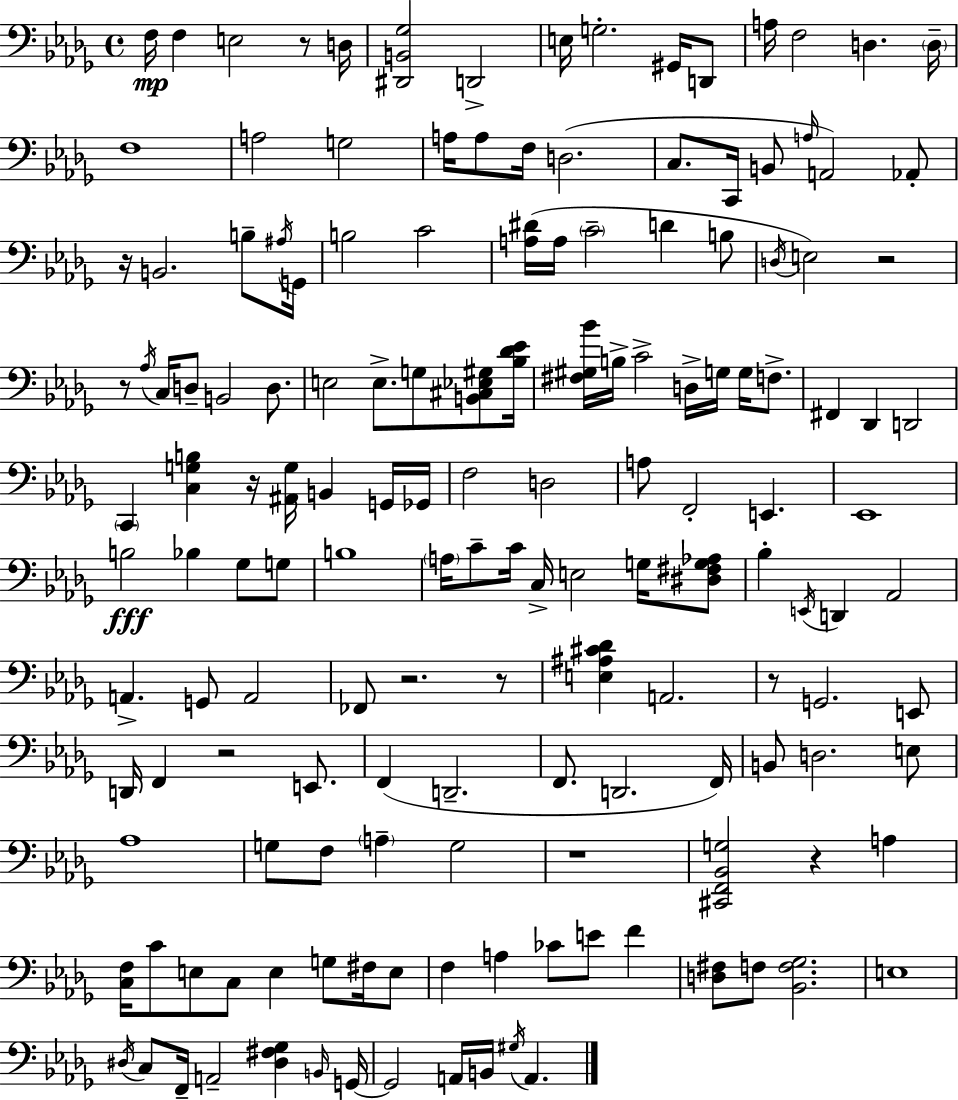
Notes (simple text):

F3/s F3/q E3/h R/e D3/s [D#2,B2,Gb3]/h D2/h E3/s G3/h. G#2/s D2/e A3/s F3/h D3/q. D3/s F3/w A3/h G3/h A3/s A3/e F3/s D3/h. C3/e. C2/s B2/e {A3/s} A2/h Ab2/e R/s B2/h. B3/e {A#3/s} G2/s B3/h C4/h [A3,D#4]/s A3/s C4/h D4/q B3/e {D3/s} E3/h R/h R/e {Ab3/s} C3/s D3/e B2/h D3/e. E3/h E3/e. G3/e [B2,C#3,Eb3,G#3]/e [Bb3,Db4,Eb4]/s [F#3,G#3,Bb4]/s B3/s C4/h D3/s G3/s G3/s F3/e. F#2/q Db2/q D2/h C2/q [C3,G3,B3]/q R/s [A#2,G3]/s B2/q G2/s Gb2/s F3/h D3/h A3/e F2/h E2/q. Eb2/w B3/h Bb3/q Gb3/e G3/e B3/w A3/s C4/e C4/s C3/s E3/h G3/s [D#3,F#3,G3,Ab3]/e Bb3/q {E2/s} D2/q Ab2/h A2/q. G2/e A2/h Fb2/e R/h. R/e [E3,A#3,C#4,Db4]/q A2/h. R/e G2/h. E2/e D2/s F2/q R/h E2/e. F2/q D2/h. F2/e. D2/h. F2/s B2/e D3/h. E3/e Ab3/w G3/e F3/e A3/q G3/h R/w [C#2,F2,Bb2,G3]/h R/q A3/q [C3,F3]/s C4/e E3/e C3/e E3/q G3/e F#3/s E3/e F3/q A3/q Cb4/e E4/e F4/q [D3,F#3]/e F3/e [Bb2,F3,Gb3]/h. E3/w {D#3/s} C3/e F2/s A2/h [D#3,F#3,Gb3]/q {B2/s} G2/s G2/h A2/s B2/s {G#3/s} A2/q.